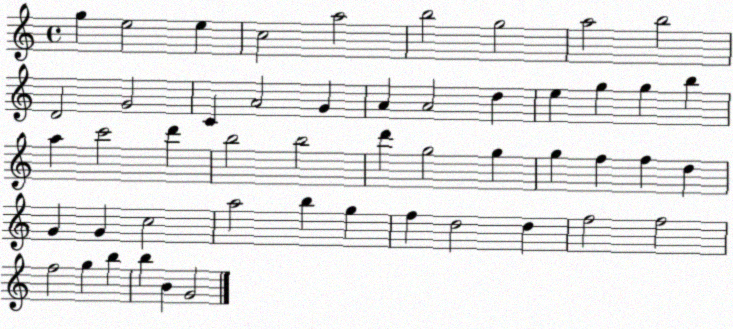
X:1
T:
M:C
L:1/8
K:C
g2 e4 e2 | c4 a4 | b4 g4 | a4 b4 |
D4 G4 | C2 A4 G2 | A2 A4 d2 | e2 g2 g2 b2 |
a2 c'4 d'2 | b4 b4 | d'2 g4 g2 | g2 f2 f2 d2 |
G2 G2 c4 | a4 b2 g2 | f2 d4 d2 | f4 f4 |
f4 g2 b2 | b2 B2 G4 |]